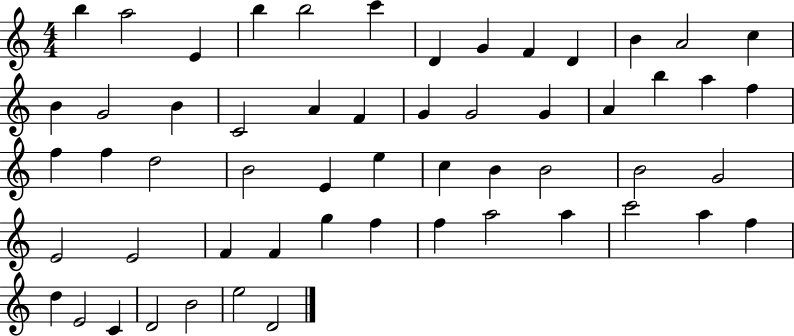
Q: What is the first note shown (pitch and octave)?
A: B5